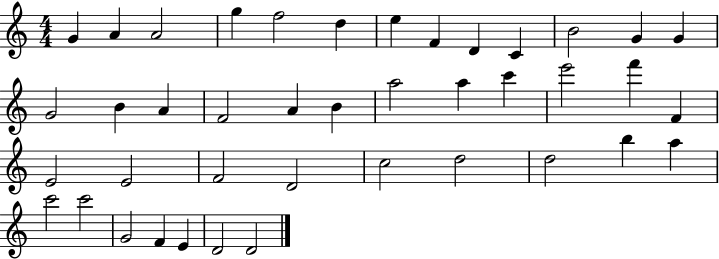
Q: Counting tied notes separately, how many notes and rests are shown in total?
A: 41